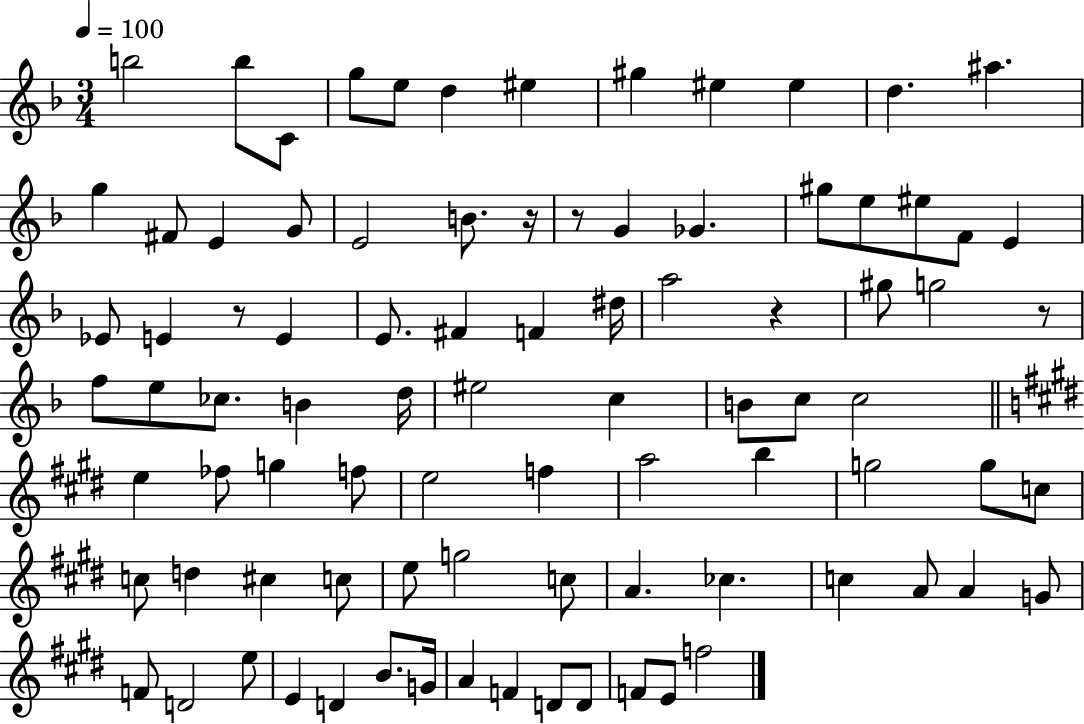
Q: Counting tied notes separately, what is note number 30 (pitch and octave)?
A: F#4